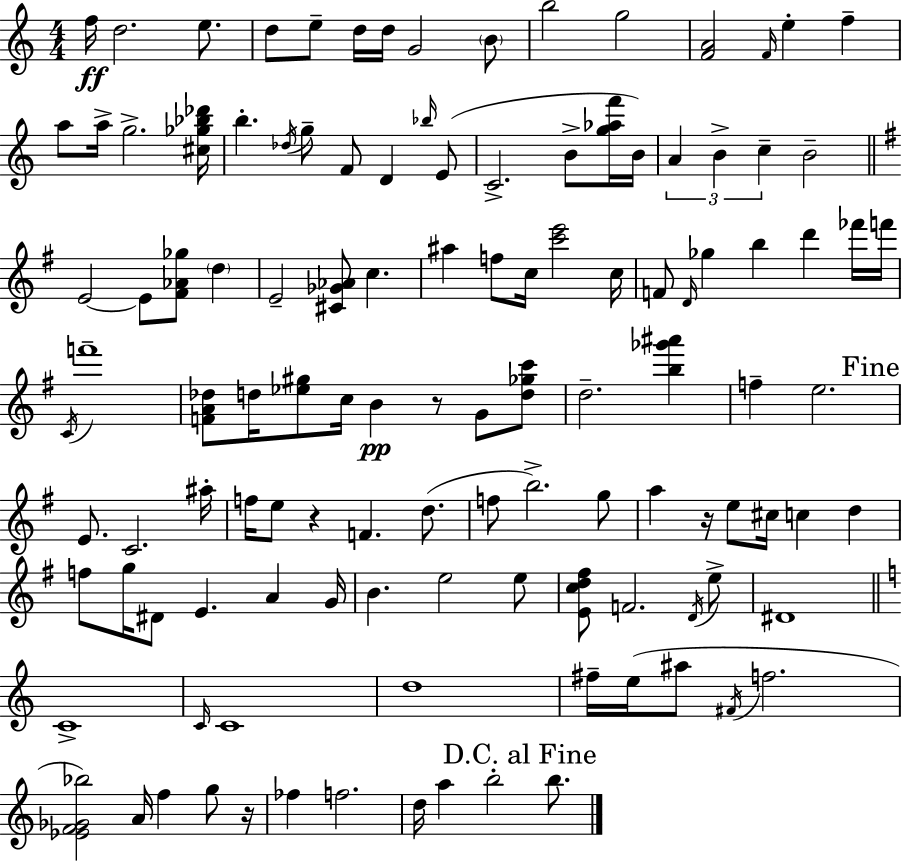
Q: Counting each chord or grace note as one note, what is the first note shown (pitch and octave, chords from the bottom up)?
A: F5